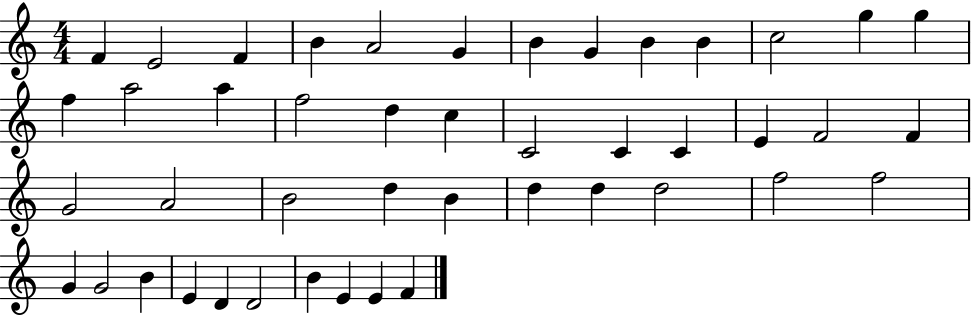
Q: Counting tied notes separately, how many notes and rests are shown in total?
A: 45